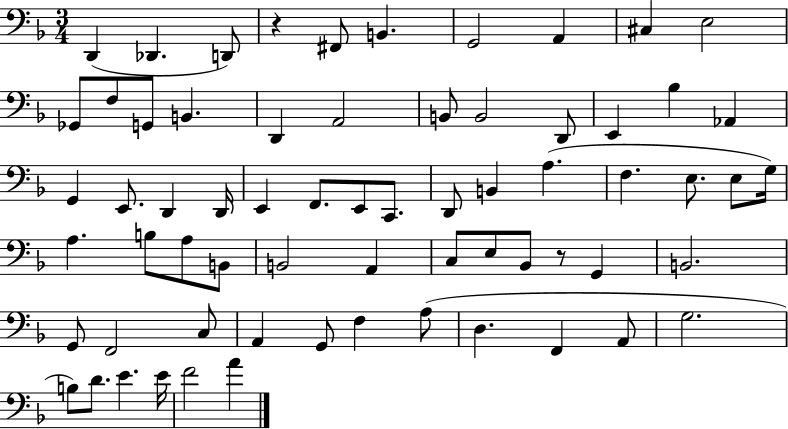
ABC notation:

X:1
T:
M:3/4
L:1/8
K:F clef=bass
(D,,2 _D,,3 =D,,) | z2 ^F,, =B,,3 | G,,4 A,,2 | ^C,2 E,4 |
_G,, F, =G,, =B,,3 | D,,2 A,,4 | =B,, =B,,4 D,, | E,,2 B,2 _A,,2 |
G,,2 E,,3/2 D,,2 D,,/2 | E,,2 F,,3/2 E,, C,,3/2 | D,, =B,,2 (A,3 | F,3 E,3/2 E, G,/2) |
A,3 =B, A, =B,, | =B,,4 A,,2 | C, E, B,, z G,,2 | =B,,6 |
G,, F,,4 C, | A,,2 G,, F,2 (A, | D,3 F,,2 A,, | G,6 |
=B,) D3/2 E3 E/2 | F4 A2 |]